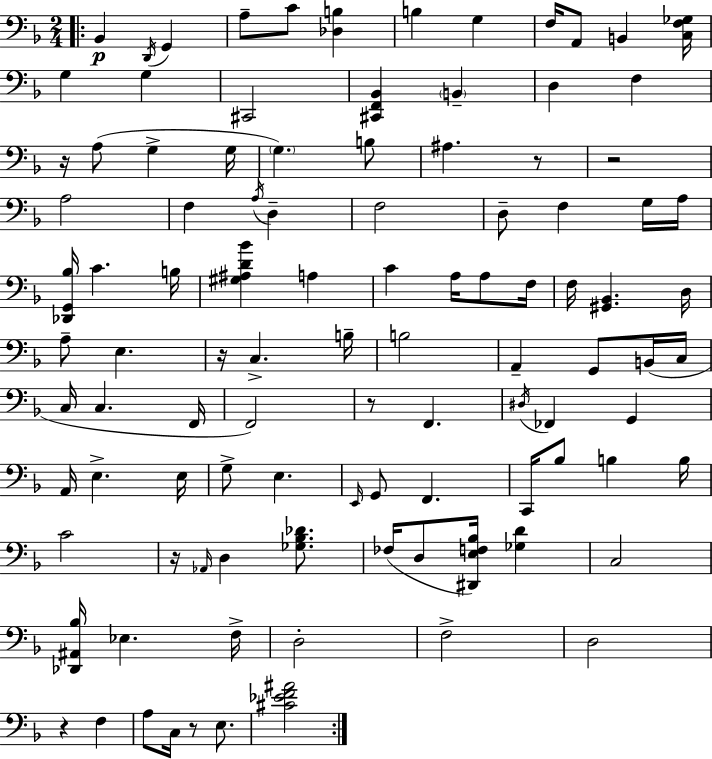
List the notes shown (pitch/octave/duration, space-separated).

Bb2/q {D2/s} G2/q A3/e C4/e [Db3,B3]/q B3/q G3/q F3/s A2/e B2/q [C3,F3,Gb3]/s G3/q G3/q C#2/h [C#2,F2,Bb2]/q B2/q D3/q F3/q R/s A3/e G3/q G3/s G3/q. B3/e A#3/q. R/e R/h A3/h F3/q {A3/s} D3/q F3/h D3/e F3/q G3/s A3/s [Db2,G2,Bb3]/s C4/q. B3/s [G#3,A#3,D4,Bb4]/q A3/q C4/q A3/s A3/e F3/s F3/s [G#2,Bb2]/q. D3/s A3/e E3/q. R/s C3/q. B3/s B3/h A2/q G2/e B2/s C3/s C3/s C3/q. F2/s F2/h R/e F2/q. {D#3/s} Fb2/q G2/q A2/s E3/q. E3/s G3/e E3/q. {E2/s} G2/e F2/q. C2/s Bb3/e B3/q B3/s C4/h R/s {Ab2/s} D3/q [Gb3,Bb3,Db4]/e. Fb3/s D3/e [D#2,E3,F3,Bb3]/s [Gb3,D4]/q C3/h [Db2,A#2,Bb3]/s Eb3/q. F3/s D3/h F3/h D3/h R/q F3/q A3/e C3/s R/e E3/e. [C#4,Eb4,F4,A#4]/h